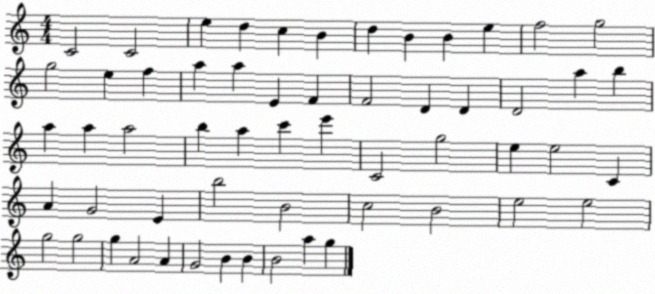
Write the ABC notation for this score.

X:1
T:
M:4/4
L:1/8
K:C
C4 C4 | e2 d2 c2 B2 | d2 B2 B2 e2 | f4 g4 |
g4 e2 f2 | a2 a2 E2 F2 | F4 D2 D2 | D4 a2 b2 |
a2 a2 a4 | b2 a2 c'2 e'2 | C4 g4 | e2 e4 C2 |
A2 G4 E2 | b4 B4 | c4 B4 | e4 e4 |
g4 g4 | g2 A4 A2 | G4 B2 B2 | B4 a2 g2 |]